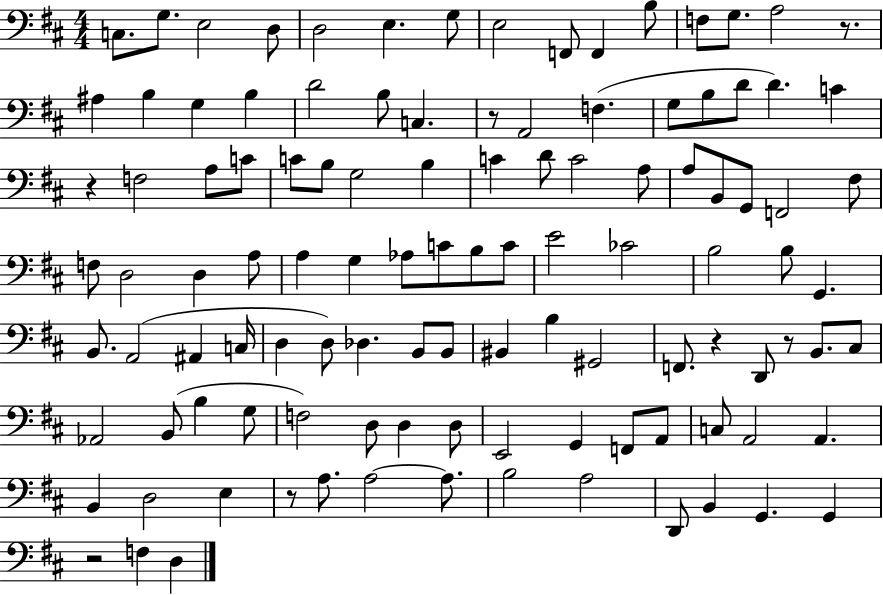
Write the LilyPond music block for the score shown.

{
  \clef bass
  \numericTimeSignature
  \time 4/4
  \key d \major
  c8. g8. e2 d8 | d2 e4. g8 | e2 f,8 f,4 b8 | f8 g8. a2 r8. | \break ais4 b4 g4 b4 | d'2 b8 c4. | r8 a,2 f4.( | g8 b8 d'8 d'4.) c'4 | \break r4 f2 a8 c'8 | c'8 b8 g2 b4 | c'4 d'8 c'2 a8 | a8 b,8 g,8 f,2 fis8 | \break f8 d2 d4 a8 | a4 g4 aes8 c'8 b8 c'8 | e'2 ces'2 | b2 b8 g,4. | \break b,8. a,2( ais,4 c16 | d4 d8) des4. b,8 b,8 | bis,4 b4 gis,2 | f,8. r4 d,8 r8 b,8. cis8 | \break aes,2 b,8( b4 g8 | f2) d8 d4 d8 | e,2 g,4 f,8 a,8 | c8 a,2 a,4. | \break b,4 d2 e4 | r8 a8. a2~ a8. | b2 a2 | d,8 b,4 g,4. g,4 | \break r2 f4 d4 | \bar "|."
}